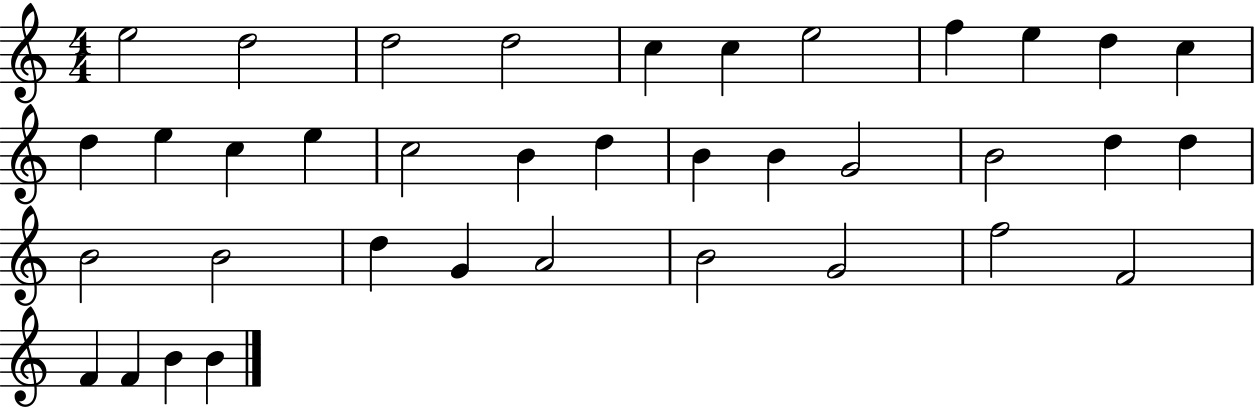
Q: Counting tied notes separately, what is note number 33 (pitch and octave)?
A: F4